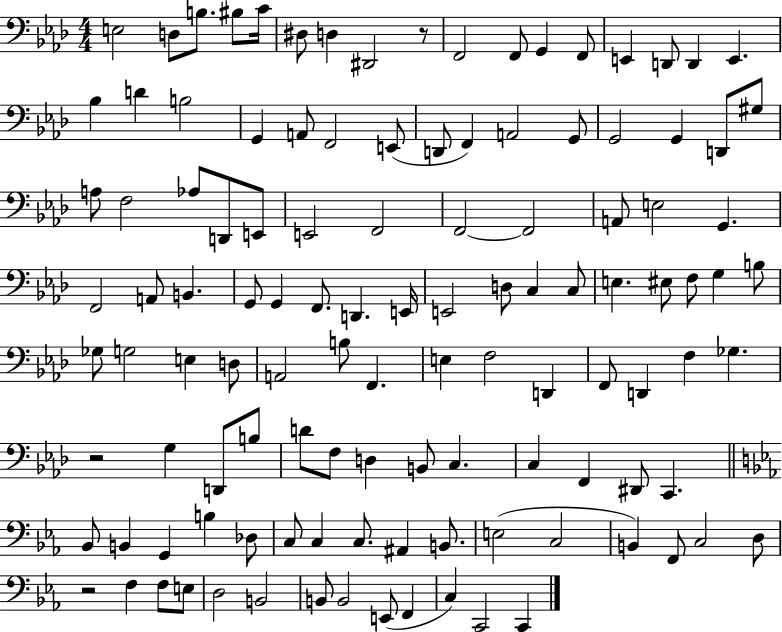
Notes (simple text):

E3/h D3/e B3/e. B#3/e C4/s D#3/e D3/q D#2/h R/e F2/h F2/e G2/q F2/e E2/q D2/e D2/q E2/q. Bb3/q D4/q B3/h G2/q A2/e F2/h E2/e D2/e F2/q A2/h G2/e G2/h G2/q D2/e G#3/e A3/e F3/h Ab3/e D2/e E2/e E2/h F2/h F2/h F2/h A2/e E3/h G2/q. F2/h A2/e B2/q. G2/e G2/q F2/e. D2/q. E2/s E2/h D3/e C3/q C3/e E3/q. E#3/e F3/e G3/q B3/e Gb3/e G3/h E3/q D3/e A2/h B3/e F2/q. E3/q F3/h D2/q F2/e D2/q F3/q Gb3/q. R/h G3/q D2/e B3/e D4/e F3/e D3/q B2/e C3/q. C3/q F2/q D#2/e C2/q. Bb2/e B2/q G2/q B3/q Db3/e C3/e C3/q C3/e. A#2/q B2/e. E3/h C3/h B2/q F2/e C3/h D3/e R/h F3/q F3/e E3/e D3/h B2/h B2/e B2/h E2/e F2/q C3/q C2/h C2/q